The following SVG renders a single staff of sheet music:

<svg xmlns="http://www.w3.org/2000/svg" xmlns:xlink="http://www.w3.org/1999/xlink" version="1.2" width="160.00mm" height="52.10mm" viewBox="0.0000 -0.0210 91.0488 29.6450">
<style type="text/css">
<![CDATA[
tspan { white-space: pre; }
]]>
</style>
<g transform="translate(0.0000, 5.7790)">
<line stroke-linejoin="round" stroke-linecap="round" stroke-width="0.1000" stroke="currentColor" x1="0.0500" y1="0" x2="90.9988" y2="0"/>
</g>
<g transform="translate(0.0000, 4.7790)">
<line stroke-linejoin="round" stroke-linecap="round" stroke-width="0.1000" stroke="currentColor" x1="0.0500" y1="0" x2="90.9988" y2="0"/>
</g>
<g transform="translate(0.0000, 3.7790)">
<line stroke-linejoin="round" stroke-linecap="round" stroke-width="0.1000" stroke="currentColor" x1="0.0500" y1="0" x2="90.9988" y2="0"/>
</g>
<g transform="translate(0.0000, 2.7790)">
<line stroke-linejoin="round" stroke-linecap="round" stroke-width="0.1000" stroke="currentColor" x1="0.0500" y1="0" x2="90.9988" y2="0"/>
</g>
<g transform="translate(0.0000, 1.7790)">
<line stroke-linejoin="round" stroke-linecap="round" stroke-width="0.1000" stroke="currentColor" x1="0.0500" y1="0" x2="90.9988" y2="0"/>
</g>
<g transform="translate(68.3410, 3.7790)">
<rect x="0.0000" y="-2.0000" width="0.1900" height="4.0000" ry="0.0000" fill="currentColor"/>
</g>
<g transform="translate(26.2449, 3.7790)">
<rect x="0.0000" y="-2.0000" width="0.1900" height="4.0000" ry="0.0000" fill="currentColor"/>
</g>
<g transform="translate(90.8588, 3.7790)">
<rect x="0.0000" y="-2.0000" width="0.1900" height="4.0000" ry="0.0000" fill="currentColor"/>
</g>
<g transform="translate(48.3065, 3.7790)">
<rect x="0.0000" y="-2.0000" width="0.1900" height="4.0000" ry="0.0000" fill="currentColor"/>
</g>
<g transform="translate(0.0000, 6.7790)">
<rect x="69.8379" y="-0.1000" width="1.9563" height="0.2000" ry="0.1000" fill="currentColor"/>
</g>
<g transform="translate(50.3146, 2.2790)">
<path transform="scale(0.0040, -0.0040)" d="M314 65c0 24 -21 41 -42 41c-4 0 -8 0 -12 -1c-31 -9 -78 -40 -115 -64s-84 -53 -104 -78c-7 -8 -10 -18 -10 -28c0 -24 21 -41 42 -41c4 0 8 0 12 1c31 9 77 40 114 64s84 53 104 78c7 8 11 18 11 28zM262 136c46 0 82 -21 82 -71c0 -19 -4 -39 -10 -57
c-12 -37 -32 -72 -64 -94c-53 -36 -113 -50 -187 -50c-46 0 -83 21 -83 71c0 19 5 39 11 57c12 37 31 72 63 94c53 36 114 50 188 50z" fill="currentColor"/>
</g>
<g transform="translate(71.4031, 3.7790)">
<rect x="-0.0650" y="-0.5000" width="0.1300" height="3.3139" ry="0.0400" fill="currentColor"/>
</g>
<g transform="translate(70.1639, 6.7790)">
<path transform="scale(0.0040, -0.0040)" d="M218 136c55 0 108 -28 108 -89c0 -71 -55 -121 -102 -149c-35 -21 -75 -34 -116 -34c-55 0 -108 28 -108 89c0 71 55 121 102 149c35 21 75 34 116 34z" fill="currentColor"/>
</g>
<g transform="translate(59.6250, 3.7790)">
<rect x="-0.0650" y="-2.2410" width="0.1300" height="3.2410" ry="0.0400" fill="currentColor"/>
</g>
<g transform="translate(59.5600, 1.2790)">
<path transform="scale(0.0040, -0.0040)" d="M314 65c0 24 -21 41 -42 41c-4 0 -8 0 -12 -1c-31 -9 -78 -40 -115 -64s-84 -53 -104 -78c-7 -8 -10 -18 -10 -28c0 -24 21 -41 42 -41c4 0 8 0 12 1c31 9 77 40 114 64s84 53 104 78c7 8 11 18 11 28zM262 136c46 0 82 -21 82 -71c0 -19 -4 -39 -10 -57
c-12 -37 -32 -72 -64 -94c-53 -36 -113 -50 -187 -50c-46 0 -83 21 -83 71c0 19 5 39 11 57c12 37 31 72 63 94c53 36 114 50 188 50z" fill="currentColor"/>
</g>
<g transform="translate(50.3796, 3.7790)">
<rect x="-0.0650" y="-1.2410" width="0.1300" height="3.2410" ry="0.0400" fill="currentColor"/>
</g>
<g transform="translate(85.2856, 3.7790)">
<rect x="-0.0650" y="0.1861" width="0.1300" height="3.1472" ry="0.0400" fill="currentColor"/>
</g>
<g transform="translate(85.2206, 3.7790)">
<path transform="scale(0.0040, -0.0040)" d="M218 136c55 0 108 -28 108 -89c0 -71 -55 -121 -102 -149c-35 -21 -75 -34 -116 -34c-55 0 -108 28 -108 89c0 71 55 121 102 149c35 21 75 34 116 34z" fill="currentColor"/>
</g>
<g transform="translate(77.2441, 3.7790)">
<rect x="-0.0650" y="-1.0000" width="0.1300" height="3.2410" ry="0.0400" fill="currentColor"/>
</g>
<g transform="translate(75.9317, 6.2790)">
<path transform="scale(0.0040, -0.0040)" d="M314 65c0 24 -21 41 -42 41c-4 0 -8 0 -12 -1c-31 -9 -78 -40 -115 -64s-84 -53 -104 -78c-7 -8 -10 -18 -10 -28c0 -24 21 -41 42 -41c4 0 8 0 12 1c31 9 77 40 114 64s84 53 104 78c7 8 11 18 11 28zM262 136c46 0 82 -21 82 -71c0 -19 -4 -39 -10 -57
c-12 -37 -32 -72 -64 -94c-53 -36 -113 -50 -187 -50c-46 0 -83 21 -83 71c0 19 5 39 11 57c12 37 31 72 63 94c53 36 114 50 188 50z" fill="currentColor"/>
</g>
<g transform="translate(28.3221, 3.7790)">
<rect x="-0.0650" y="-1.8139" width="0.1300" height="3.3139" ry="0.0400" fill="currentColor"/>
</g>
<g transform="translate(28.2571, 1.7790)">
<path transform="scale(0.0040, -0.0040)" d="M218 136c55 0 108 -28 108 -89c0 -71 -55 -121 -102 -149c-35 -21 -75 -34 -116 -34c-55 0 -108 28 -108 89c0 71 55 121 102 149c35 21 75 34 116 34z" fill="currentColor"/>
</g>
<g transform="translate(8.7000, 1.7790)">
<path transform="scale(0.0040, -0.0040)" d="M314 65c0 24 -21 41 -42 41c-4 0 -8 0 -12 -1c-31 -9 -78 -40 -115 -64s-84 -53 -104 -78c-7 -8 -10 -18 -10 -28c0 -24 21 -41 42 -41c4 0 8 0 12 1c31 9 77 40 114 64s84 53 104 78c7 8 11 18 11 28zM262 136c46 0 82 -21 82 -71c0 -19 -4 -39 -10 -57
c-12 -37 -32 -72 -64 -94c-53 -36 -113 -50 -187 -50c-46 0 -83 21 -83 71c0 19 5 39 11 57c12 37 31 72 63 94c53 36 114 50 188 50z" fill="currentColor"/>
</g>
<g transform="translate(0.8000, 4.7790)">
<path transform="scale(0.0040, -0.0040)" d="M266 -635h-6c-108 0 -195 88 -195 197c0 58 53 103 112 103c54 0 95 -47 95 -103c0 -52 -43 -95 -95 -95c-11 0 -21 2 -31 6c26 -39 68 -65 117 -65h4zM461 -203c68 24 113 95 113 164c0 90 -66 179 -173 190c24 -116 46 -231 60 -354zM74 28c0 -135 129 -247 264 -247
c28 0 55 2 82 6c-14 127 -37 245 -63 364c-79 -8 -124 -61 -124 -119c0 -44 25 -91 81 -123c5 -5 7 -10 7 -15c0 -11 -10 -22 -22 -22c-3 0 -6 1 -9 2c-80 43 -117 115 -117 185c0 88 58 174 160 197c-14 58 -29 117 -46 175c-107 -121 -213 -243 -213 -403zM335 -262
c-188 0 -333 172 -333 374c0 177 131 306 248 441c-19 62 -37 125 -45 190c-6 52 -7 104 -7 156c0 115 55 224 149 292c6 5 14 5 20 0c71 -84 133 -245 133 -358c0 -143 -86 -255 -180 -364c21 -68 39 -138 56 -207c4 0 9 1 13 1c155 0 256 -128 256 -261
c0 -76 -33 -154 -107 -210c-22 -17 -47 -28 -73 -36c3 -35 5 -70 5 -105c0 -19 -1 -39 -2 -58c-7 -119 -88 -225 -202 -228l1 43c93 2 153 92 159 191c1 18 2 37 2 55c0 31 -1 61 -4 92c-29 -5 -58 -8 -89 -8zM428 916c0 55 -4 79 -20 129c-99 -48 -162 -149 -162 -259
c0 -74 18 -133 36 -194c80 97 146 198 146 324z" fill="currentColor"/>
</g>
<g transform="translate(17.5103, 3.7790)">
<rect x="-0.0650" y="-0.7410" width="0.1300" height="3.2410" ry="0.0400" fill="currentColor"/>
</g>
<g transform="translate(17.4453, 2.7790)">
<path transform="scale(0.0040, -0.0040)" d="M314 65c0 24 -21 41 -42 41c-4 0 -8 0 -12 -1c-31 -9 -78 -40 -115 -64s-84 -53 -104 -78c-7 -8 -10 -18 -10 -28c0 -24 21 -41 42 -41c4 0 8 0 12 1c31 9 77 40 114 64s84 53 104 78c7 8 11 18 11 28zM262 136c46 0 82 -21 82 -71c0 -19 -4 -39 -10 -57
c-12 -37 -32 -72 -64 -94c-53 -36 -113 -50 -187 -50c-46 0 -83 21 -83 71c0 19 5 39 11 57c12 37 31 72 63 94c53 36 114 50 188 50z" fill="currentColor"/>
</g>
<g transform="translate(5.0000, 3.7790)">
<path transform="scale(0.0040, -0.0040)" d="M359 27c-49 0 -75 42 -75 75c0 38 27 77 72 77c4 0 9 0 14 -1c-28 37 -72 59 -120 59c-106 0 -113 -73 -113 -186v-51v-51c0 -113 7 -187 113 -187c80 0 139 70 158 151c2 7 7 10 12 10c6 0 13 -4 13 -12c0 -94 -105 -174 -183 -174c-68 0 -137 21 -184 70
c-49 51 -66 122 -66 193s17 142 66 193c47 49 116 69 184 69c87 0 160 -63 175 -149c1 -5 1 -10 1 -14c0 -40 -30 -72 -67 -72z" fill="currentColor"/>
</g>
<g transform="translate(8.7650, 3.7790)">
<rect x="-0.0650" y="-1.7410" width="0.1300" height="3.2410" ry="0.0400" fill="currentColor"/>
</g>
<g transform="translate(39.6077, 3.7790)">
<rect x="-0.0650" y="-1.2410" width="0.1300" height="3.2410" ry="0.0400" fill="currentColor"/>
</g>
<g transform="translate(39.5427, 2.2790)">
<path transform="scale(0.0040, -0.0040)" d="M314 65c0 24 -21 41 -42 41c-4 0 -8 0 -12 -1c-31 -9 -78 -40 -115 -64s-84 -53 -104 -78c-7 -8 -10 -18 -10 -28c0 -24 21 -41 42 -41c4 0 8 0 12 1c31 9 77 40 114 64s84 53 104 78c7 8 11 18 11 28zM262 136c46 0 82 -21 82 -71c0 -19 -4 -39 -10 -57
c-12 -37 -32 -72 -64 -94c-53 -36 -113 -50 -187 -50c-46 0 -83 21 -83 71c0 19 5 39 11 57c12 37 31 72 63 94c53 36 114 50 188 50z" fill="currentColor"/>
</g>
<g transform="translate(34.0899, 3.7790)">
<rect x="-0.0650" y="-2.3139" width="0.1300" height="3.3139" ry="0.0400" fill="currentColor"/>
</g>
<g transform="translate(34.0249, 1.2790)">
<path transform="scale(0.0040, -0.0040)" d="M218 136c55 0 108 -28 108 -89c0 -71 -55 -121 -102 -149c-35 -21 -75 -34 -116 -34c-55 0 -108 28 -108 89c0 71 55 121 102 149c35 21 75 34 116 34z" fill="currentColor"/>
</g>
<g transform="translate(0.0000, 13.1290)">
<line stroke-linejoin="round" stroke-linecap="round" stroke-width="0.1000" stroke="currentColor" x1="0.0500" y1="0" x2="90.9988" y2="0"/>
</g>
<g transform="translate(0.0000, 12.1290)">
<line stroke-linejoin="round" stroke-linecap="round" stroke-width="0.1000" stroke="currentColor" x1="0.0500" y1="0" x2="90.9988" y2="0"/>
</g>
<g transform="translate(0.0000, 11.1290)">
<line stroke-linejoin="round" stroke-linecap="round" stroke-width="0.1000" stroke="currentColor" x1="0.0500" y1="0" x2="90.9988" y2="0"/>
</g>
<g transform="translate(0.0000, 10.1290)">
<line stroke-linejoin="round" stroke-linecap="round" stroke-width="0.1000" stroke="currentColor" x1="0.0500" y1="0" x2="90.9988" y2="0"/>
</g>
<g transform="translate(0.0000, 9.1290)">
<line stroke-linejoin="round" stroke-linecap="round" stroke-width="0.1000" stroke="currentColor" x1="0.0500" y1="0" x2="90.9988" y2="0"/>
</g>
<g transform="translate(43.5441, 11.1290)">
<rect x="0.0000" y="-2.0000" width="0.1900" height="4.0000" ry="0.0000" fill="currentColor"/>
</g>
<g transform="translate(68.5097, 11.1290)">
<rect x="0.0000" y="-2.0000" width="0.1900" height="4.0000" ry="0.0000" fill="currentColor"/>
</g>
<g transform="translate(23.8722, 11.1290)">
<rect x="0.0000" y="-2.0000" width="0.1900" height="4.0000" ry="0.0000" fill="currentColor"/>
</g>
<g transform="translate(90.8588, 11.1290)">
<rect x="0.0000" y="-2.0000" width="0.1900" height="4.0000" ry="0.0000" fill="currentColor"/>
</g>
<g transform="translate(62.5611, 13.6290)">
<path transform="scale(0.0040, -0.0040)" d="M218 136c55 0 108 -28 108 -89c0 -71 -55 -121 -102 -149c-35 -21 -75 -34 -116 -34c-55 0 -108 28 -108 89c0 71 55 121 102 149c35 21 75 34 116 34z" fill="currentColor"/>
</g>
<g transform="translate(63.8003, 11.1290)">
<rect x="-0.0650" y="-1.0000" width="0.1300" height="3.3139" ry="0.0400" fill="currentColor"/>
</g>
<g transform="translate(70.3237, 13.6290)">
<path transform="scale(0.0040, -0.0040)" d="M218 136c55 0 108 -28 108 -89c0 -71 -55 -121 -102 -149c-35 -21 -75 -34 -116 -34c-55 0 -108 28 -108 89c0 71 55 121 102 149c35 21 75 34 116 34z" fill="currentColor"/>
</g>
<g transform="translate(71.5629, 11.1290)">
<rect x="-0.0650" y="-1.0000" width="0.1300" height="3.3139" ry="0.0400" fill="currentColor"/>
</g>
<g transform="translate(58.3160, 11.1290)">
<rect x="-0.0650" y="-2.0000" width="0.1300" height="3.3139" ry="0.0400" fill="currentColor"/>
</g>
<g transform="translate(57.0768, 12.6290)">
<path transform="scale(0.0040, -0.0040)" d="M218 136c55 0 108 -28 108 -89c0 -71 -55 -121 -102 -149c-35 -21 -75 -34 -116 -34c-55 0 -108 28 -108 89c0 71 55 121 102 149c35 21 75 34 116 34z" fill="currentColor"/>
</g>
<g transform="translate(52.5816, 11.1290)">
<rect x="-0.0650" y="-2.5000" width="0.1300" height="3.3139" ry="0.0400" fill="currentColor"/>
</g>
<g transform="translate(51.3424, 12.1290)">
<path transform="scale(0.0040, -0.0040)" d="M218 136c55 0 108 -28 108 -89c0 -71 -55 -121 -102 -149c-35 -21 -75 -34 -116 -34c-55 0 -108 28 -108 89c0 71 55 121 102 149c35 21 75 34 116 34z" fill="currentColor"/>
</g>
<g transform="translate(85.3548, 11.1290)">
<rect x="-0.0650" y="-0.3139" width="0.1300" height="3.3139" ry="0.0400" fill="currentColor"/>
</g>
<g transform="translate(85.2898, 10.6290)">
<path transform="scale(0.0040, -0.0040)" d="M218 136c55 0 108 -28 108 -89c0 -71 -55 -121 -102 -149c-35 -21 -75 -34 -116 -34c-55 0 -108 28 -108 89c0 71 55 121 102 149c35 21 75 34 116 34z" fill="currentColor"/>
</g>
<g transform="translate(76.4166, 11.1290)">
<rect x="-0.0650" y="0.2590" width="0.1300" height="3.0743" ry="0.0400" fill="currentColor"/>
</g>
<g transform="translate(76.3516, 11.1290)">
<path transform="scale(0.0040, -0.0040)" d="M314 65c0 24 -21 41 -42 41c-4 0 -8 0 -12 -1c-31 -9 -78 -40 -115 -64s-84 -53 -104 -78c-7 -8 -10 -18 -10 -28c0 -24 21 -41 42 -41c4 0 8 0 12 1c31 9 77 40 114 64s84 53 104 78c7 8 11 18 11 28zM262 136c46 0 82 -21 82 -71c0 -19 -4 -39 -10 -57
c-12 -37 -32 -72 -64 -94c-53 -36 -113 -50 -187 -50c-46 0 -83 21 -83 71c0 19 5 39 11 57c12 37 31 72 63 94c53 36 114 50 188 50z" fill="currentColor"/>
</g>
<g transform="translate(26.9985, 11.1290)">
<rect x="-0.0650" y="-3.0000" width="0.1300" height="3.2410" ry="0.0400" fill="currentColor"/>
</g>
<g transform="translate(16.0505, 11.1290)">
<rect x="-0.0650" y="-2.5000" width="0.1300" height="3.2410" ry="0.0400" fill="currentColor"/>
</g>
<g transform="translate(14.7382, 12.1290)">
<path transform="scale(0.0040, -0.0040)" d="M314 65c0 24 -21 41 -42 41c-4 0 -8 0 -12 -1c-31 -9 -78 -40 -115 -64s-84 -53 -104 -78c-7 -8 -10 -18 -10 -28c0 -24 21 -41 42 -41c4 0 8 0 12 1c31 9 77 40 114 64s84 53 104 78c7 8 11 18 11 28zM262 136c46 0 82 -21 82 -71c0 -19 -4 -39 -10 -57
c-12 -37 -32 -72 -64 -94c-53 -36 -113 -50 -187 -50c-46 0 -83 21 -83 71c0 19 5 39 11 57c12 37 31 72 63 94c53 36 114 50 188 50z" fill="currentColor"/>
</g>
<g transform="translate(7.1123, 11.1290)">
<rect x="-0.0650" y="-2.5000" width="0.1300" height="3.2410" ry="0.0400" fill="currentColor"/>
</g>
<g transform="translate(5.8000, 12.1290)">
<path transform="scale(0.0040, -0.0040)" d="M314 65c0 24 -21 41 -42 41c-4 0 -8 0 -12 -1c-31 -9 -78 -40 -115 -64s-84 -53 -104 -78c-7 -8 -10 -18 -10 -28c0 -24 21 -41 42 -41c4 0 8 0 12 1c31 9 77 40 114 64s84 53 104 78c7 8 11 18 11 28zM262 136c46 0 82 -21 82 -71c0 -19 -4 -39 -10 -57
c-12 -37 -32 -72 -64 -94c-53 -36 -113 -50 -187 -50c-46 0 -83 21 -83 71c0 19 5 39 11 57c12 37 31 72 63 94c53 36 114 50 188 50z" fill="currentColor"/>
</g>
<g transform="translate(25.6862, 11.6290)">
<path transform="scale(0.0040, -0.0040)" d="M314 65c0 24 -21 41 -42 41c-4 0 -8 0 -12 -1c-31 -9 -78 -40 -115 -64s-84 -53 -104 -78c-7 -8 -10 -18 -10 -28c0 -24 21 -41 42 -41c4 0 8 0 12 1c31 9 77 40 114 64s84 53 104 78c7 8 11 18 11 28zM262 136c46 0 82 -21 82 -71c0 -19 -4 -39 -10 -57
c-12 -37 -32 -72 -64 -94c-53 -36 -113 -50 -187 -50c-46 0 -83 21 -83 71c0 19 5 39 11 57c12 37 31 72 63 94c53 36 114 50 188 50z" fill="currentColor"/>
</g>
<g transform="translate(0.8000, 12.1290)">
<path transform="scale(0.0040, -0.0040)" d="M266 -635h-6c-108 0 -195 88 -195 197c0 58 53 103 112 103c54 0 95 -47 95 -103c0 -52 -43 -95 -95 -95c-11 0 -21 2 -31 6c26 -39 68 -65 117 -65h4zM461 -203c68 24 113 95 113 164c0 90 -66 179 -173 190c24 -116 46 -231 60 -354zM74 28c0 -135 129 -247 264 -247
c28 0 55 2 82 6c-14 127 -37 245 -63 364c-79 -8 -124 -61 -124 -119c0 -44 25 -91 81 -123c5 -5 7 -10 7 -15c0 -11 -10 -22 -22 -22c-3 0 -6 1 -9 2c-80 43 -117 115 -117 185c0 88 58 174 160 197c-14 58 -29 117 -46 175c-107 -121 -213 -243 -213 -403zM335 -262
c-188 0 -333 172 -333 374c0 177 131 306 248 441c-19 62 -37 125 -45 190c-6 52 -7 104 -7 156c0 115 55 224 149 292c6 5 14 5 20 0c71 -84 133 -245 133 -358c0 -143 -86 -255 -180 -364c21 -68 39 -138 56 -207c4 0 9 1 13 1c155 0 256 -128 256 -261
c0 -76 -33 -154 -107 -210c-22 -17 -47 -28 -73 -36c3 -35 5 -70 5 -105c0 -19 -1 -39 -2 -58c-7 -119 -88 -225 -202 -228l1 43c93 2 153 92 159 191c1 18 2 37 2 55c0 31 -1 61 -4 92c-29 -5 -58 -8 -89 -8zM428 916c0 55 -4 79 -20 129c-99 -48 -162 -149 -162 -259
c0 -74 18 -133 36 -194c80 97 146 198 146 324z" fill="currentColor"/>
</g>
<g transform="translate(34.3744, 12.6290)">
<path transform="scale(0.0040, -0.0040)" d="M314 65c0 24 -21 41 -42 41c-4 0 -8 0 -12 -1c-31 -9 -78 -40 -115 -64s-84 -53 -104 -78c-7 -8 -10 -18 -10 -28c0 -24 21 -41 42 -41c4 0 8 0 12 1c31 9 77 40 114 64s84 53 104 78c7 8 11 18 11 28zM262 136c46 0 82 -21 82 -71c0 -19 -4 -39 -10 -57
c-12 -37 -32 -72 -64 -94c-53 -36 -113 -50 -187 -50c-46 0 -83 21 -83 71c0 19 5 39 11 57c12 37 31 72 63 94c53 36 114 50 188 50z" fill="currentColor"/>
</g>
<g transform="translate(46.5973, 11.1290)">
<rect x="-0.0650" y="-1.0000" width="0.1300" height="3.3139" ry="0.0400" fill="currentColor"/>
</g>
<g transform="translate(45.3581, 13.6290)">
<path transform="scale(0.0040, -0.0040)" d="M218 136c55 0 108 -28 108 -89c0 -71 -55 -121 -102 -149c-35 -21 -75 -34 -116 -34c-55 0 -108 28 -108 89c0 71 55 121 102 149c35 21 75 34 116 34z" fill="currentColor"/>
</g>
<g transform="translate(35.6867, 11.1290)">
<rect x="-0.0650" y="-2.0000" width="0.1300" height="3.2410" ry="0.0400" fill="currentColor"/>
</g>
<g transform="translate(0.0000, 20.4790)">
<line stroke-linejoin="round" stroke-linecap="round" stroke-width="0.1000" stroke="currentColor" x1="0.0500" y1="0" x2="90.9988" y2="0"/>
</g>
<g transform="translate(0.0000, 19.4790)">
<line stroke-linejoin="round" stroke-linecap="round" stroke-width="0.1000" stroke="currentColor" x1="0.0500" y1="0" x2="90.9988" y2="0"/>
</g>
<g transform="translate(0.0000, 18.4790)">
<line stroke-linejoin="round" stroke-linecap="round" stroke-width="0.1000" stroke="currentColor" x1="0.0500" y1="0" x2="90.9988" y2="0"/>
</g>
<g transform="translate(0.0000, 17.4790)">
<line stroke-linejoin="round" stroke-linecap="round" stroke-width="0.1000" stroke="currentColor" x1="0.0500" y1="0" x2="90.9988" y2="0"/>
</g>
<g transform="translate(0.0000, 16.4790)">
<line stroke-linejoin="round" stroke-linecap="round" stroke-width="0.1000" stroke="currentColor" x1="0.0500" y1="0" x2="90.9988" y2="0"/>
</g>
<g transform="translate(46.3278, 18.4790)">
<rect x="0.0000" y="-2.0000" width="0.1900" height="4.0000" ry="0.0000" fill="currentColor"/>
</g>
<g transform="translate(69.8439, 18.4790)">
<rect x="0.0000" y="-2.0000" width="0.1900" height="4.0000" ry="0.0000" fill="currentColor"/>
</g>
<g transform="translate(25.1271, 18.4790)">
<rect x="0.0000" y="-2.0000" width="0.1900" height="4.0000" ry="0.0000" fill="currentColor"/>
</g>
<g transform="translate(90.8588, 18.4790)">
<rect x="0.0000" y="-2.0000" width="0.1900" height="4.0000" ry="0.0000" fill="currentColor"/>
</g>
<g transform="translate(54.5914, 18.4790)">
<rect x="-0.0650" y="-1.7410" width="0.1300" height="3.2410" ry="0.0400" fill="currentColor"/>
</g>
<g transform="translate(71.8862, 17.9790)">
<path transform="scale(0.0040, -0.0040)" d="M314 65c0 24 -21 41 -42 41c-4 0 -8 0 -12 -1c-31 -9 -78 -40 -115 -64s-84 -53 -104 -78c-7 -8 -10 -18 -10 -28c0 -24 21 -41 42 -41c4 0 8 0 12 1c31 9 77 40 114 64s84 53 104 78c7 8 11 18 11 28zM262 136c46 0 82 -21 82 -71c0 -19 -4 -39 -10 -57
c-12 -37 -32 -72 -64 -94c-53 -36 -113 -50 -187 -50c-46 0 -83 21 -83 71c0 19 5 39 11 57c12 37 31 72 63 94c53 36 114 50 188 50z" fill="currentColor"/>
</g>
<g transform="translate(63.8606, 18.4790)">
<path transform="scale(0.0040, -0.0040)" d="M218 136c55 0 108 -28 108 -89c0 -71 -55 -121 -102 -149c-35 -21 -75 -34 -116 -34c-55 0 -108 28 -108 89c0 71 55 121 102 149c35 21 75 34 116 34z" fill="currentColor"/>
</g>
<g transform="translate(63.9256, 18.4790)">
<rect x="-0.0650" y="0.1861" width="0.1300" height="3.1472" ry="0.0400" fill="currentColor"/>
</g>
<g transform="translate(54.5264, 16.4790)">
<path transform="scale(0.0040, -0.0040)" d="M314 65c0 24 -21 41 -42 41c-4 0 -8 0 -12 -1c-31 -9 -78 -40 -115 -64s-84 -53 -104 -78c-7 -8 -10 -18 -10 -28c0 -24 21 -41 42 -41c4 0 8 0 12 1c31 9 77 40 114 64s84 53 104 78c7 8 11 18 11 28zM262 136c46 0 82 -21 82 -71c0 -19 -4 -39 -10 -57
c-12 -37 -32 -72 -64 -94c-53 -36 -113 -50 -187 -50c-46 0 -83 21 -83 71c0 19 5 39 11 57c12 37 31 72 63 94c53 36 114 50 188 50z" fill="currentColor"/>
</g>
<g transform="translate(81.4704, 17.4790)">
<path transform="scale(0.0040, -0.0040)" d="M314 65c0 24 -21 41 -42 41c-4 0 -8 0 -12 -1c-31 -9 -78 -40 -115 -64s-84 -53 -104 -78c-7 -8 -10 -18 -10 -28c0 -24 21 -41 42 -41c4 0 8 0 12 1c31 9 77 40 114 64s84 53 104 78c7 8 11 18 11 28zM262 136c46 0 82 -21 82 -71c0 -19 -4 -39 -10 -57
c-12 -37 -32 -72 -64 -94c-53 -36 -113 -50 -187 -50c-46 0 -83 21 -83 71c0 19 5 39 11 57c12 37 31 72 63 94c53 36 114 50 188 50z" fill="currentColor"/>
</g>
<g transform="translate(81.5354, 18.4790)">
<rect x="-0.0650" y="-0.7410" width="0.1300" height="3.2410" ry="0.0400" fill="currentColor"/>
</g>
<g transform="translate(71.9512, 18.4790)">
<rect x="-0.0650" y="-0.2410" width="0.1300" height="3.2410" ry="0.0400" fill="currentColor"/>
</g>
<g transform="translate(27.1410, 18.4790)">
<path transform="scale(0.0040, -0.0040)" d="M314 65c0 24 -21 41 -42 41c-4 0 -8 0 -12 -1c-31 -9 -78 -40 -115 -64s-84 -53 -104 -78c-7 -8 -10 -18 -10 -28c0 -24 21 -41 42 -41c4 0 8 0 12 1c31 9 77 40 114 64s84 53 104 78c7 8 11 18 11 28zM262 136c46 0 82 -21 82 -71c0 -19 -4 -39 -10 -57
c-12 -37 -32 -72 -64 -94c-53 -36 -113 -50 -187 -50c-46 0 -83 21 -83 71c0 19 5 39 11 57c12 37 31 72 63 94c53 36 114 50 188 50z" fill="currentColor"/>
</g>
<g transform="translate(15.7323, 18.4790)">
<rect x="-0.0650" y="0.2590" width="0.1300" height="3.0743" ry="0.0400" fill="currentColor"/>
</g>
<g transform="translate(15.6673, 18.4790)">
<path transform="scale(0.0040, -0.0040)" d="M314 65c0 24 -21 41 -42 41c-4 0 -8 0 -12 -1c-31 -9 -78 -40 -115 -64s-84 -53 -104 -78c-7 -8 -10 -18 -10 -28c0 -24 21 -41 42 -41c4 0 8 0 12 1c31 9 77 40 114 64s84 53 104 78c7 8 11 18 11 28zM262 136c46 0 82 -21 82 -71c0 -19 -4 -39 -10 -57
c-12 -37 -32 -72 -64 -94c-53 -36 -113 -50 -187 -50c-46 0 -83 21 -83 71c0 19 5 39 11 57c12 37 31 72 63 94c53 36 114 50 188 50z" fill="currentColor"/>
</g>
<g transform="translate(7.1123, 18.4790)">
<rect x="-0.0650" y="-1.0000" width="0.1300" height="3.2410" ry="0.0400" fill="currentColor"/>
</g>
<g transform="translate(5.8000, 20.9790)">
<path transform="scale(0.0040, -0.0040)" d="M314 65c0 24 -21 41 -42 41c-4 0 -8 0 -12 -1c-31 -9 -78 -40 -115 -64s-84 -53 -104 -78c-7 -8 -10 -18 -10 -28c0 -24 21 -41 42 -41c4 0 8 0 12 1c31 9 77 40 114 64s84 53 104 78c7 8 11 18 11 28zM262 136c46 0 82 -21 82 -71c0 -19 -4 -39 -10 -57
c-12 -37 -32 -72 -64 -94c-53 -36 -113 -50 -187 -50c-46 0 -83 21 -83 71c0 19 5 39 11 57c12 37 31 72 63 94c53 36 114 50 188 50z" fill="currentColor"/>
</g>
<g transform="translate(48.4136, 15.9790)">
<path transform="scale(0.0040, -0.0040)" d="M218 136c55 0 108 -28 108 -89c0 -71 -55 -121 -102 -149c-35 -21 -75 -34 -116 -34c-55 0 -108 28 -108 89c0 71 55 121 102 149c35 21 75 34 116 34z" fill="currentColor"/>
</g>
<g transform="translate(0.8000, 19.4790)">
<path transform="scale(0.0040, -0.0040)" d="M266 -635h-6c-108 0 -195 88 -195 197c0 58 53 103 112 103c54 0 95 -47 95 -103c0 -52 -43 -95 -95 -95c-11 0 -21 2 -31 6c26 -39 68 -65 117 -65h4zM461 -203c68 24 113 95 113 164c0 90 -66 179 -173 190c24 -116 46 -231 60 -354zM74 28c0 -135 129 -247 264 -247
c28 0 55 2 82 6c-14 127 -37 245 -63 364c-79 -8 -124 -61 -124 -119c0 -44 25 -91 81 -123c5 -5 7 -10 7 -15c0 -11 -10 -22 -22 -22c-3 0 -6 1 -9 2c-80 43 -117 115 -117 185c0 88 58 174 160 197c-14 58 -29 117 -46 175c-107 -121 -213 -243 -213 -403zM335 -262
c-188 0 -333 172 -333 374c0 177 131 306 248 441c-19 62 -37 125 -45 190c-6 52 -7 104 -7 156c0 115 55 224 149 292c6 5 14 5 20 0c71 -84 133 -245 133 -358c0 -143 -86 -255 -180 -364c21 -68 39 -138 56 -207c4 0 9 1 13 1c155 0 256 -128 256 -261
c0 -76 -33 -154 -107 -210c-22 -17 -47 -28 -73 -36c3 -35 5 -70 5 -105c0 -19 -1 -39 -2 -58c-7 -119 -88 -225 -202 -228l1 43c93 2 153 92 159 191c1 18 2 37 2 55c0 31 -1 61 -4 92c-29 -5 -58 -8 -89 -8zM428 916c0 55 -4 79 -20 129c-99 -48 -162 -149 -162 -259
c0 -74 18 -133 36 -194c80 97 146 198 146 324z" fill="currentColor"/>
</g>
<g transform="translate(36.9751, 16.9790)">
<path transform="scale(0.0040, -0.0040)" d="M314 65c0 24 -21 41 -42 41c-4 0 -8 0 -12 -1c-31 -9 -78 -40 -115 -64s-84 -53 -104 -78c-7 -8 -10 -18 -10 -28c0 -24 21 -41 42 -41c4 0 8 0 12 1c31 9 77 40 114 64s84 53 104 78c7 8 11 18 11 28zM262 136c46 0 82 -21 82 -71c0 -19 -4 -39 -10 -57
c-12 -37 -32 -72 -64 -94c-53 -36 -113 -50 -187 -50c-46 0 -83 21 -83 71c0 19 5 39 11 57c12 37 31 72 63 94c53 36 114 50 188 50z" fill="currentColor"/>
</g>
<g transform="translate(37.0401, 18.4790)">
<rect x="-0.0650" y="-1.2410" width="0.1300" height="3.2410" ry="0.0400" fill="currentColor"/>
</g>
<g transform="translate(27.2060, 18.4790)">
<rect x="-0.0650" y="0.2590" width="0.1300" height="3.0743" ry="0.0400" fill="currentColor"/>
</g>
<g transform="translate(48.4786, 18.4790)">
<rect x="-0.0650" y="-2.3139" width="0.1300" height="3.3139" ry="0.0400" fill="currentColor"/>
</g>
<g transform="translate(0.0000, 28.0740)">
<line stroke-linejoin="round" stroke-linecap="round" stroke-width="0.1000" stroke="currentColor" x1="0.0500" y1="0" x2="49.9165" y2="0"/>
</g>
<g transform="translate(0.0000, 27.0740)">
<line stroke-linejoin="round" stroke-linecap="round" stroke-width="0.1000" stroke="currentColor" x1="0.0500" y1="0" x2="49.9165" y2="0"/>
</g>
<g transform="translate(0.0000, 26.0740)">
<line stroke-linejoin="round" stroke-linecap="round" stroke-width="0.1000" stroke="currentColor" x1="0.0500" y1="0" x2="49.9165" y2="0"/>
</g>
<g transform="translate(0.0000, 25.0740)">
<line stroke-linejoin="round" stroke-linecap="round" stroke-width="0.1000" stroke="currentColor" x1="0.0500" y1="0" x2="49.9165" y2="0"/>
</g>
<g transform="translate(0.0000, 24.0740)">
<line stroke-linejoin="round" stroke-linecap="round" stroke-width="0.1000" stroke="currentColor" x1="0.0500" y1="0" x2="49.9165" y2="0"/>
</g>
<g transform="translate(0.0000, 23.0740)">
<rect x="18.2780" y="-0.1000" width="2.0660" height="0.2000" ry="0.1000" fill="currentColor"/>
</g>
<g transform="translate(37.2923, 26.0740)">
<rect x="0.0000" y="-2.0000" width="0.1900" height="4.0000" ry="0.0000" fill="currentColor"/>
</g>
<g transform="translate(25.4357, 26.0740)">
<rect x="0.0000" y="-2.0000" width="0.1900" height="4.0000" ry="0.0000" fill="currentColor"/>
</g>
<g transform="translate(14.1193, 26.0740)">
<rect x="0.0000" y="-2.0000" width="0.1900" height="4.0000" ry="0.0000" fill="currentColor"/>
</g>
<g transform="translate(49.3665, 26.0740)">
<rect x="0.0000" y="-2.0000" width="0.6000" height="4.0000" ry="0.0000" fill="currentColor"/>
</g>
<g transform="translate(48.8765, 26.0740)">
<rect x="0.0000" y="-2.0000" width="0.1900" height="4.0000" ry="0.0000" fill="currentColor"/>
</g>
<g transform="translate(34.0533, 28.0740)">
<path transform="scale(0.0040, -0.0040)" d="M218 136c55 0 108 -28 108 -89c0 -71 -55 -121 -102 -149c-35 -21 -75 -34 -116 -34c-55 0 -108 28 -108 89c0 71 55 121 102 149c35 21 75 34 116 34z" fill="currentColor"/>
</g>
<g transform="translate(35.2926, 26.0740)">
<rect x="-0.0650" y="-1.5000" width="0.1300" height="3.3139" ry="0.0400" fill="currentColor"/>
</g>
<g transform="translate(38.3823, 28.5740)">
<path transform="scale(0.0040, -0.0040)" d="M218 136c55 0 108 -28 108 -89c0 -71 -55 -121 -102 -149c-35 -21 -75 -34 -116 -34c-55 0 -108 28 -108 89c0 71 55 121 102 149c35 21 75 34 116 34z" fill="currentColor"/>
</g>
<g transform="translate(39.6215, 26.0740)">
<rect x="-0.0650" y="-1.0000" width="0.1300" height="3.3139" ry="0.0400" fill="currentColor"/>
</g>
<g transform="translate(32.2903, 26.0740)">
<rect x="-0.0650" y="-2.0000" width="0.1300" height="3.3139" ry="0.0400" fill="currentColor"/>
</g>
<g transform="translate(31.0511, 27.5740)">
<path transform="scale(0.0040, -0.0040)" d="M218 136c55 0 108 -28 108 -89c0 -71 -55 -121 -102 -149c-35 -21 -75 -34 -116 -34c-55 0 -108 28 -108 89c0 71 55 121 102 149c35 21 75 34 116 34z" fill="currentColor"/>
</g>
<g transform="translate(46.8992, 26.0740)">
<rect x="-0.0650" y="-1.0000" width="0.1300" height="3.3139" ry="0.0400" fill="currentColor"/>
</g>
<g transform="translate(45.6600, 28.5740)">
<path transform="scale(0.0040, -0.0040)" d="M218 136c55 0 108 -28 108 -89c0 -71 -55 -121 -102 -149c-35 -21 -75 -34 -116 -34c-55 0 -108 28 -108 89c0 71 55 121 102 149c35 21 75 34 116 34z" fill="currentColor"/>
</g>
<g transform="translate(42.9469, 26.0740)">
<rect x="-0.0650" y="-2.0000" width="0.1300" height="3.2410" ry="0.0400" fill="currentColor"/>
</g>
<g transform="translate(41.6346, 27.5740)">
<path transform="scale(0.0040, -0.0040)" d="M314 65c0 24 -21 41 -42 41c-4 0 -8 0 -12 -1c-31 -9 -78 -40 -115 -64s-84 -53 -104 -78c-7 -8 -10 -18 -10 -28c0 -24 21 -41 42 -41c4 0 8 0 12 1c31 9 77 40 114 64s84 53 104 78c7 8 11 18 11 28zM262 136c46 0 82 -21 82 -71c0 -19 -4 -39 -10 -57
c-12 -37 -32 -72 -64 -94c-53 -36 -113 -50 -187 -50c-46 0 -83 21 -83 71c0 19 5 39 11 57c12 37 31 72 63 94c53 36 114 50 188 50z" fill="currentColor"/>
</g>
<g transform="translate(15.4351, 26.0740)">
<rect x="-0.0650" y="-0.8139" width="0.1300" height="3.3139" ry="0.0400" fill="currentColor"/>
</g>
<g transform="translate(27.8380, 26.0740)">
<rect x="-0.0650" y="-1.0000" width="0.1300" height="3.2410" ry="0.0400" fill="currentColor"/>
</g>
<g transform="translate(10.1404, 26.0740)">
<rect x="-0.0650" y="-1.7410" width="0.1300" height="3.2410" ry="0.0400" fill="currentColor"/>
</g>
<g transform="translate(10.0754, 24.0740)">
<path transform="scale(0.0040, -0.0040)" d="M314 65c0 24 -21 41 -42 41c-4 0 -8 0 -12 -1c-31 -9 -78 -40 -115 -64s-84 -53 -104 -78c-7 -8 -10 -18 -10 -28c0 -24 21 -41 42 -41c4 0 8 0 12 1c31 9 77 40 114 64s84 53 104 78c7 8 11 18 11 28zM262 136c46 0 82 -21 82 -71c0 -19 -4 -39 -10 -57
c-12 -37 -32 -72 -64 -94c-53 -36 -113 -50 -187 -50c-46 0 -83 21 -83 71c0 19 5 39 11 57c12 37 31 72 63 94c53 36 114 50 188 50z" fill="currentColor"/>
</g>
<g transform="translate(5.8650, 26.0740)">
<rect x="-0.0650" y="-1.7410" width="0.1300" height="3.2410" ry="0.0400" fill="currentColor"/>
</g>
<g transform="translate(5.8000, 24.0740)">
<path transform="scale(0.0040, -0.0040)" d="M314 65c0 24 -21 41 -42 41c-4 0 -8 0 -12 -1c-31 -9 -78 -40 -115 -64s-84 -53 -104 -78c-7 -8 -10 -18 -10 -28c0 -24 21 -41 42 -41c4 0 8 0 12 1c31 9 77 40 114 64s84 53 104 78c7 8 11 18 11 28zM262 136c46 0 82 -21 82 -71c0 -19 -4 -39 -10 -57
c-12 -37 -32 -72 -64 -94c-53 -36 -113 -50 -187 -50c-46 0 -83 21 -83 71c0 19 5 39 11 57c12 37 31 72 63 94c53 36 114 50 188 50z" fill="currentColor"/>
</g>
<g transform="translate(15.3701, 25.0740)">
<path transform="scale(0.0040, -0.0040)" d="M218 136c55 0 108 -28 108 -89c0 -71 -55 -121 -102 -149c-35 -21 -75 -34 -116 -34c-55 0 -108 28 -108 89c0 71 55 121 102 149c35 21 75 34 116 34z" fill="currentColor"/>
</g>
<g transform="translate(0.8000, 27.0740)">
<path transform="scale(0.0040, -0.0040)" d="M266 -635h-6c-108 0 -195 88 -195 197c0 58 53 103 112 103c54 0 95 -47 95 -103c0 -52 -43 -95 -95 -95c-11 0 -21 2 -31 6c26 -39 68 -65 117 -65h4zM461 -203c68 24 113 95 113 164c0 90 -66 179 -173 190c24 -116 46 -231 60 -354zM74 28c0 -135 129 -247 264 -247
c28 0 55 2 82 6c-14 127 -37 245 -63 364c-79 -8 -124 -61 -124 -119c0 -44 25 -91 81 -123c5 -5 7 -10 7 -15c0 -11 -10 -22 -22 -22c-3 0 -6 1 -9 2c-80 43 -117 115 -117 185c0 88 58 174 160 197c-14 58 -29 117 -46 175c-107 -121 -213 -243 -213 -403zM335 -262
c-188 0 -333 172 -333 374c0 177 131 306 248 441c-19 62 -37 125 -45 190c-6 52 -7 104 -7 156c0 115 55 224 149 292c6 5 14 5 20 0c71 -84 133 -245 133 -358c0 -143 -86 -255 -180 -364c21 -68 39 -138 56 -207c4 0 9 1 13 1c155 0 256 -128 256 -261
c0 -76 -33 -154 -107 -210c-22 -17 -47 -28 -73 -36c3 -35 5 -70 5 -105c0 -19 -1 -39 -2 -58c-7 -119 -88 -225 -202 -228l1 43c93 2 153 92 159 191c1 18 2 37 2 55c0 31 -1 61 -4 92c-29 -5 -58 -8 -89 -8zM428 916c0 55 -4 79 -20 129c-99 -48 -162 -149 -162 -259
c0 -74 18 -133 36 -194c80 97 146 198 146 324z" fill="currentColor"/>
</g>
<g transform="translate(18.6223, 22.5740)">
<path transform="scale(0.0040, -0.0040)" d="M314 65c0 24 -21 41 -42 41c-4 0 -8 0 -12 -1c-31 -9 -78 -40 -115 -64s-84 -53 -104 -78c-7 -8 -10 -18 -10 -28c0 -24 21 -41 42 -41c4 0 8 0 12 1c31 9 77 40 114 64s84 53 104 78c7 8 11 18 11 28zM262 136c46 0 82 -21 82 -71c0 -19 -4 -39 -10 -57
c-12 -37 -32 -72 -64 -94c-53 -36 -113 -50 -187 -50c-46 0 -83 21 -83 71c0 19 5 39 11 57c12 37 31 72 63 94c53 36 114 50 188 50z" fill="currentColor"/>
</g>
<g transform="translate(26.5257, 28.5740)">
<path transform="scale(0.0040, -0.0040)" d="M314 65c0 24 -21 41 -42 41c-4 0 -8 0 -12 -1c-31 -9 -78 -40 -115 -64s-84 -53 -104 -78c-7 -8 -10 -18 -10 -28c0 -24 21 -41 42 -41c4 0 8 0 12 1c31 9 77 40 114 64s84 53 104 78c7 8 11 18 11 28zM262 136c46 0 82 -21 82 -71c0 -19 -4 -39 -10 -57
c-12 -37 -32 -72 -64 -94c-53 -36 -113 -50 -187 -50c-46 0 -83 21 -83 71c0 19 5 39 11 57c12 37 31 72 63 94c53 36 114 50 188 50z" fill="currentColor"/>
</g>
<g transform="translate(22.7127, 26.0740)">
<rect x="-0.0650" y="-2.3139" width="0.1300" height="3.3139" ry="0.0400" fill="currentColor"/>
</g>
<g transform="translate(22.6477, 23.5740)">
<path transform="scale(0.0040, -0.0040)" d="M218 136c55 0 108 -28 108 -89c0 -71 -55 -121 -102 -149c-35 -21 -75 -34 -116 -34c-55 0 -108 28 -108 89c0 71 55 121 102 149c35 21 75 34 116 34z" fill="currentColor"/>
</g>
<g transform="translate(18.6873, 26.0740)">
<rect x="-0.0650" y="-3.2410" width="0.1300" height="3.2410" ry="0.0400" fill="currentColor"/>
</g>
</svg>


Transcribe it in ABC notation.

X:1
T:
M:C
L:1/8
K:C
f4 d4 | f2 g2 e4 | e4 g4 | C2 D4 B2 |
G4 G4 | A4 F4 | D2 G2 F2 D2 | D2 B4 c2 |
D4 B4 | B4 e4 | g2 f4 B2 | c4 d4 |
f4 f4 | d2 b4 g2 | D4 F2 E2 | D2 F4 D2 |]